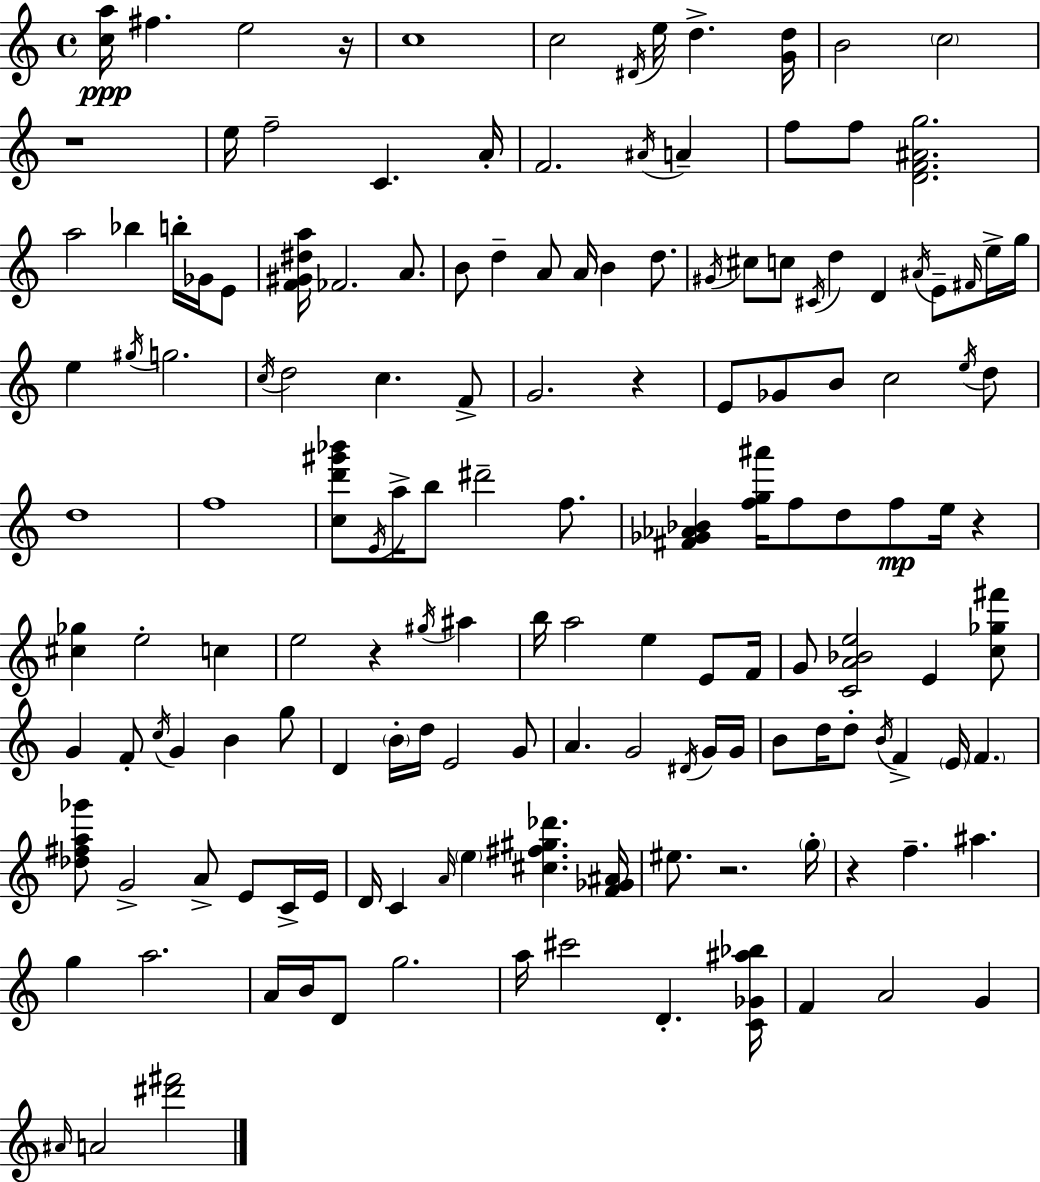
X:1
T:
M:C
L:1/8
K:C
!ppp![ca]/2 ^f3 e4 z/2 | c8 | c4 {/^D/2} e/2 !accent!=d3 [G=d]/2 | B4 c4 |
z8 | e/2 !tenuto!f4 C3 .A/2 | F6 {/^A/2} !tenuto!=A2 | f f [DF^Ag]6 |
a4 _b2 .=b/2 _G/2 E | [F^G^da]/2 _F6 A3/2 | B !tenuto!d2 A A/2 B2 d3/2 | {/^G/2} ^c =c {/^C/2} d2 D2 {/^A/2} !tenuto!E {^F/2} !accent!e/2 =g/2 |
e2 {/^g/2} =g6 | {/c/2} d4 c3 !accent!F | G6 z2 | E _G B c4 {/e/2} d |
d8 | f8 | [cd'^g'_b'] {/E/2} !accent!a/2 =b !tenuto!^d'4 f3/2 | [^F_G_A_B]2 [=f=g^a']/2 =f d !mp!=f e/2 z2 |
[^c_g]2 .e4 =c2 | e4 z2 {/^g/2} ^a2 | b/2 a4 e2 E F/2 | G [CA_Be]4 E2 [c_g^f'] |
G2 .F {/c/2} G2 B2 g | D2 .B/2 d/2 E4 G | A3 G4 {/^D/2} G/2 G/2 | B d/2 .d {/B/2} !accent!F2 E/2 F3 |
[_d^fa_g'] !accent!=G4 !accent!A E !accent!C/2 E/2 | D/2 C2 {A/2} e2 [^c^f^g_d']3 [=F_G^A]/2 | ^e3/2 z6 .g/2 | z2 !tenuto!f3 ^a3 |
g2 a6 | A/2 B/2 D g6 | a/2 ^c'4 .D3 [=C_G^a_b]/2 | F2 A4 G2 |
{^A/2} =A4 [^d'^f']4 |]